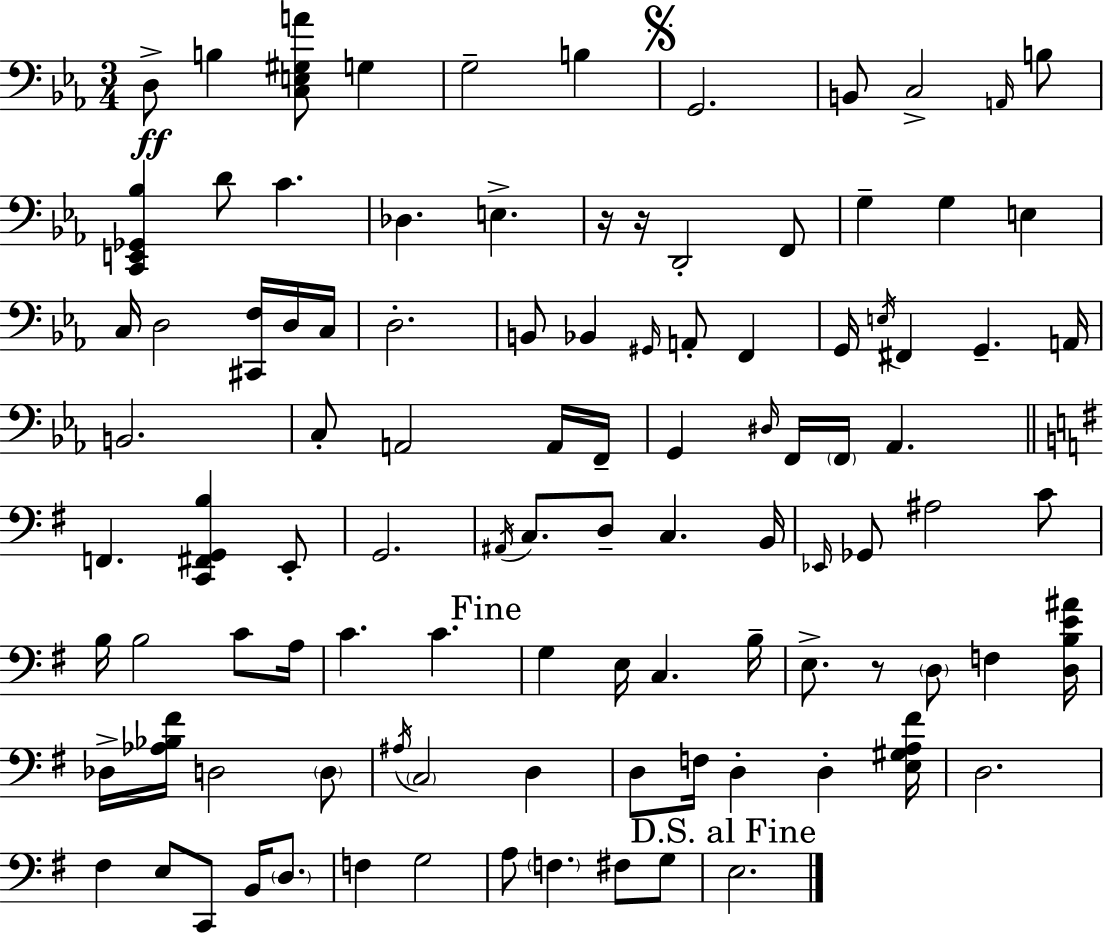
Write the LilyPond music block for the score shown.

{
  \clef bass
  \numericTimeSignature
  \time 3/4
  \key c \minor
  d8->\ff b4 <c e gis a'>8 g4 | g2-- b4 | \mark \markup { \musicglyph "scripts.segno" } g,2. | b,8 c2-> \grace { a,16 } b8 | \break <c, e, ges, bes>4 d'8 c'4. | des4. e4.-> | r16 r16 d,2-. f,8 | g4-- g4 e4 | \break c16 d2 <cis, f>16 d16 c16 | d2.-. | b,8 bes,4 \grace { gis,16 } a,8-. f,4 | g,16 \acciaccatura { e16 } fis,4 g,4.-- a,16 | \break b,2. | c8-. a,2 a,16 f,16-- | g,4 \grace { dis16 } f,16 \parenthesize f,16 aes,4. | \bar "||" \break \key g \major f,4. <c, fis, g, b>4 e,8-. | g,2. | \acciaccatura { ais,16 } c8. d8-- c4. b,16 | \grace { ees,16 } ges,8 ais2 c'8 | \break b16 b2 c'8 a16 | c'4. c'4. | \once \override Score.RehearsalMark.break-visibility = #begin-of-line-invisible \once \override Score.RehearsalMark.self-alignment-X = #RIGHT \mark "Fine" g4 e16 c4. b16-- | e8.-> r8 \parenthesize d8 f4 <d b e' ais'>16 | \break des16-> <aes bes fis'>16 d2 \parenthesize d8 | \acciaccatura { ais16 } \parenthesize c2 d4 | d8 f16 d4-. d4-. <e gis a fis'>16 | d2. | \break fis4 e8 c,8 b,16 \parenthesize d8. | f4 g2 | a8 \parenthesize f4. fis8 g8 | e2. | \break \once \override Score.RehearsalMark.break-visibility = #begin-of-line-invisible \once \override Score.RehearsalMark.self-alignment-X = #RIGHT \mark "D.S. al Fine" \bar "|."
}